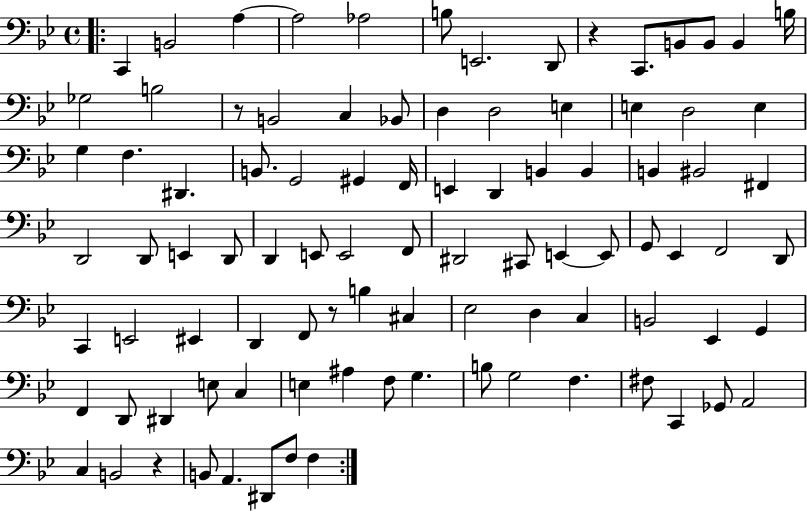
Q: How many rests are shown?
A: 4